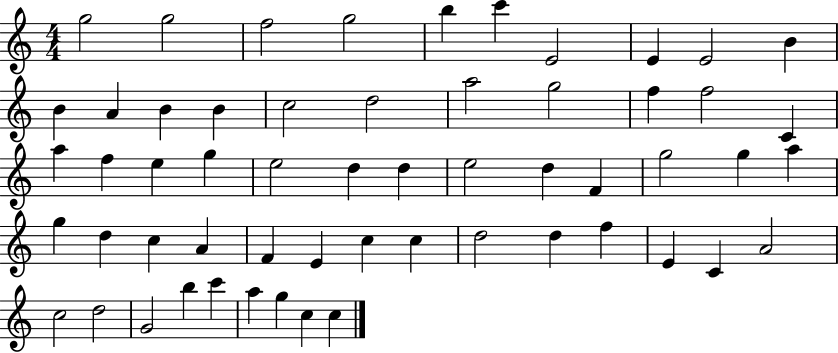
{
  \clef treble
  \numericTimeSignature
  \time 4/4
  \key c \major
  g''2 g''2 | f''2 g''2 | b''4 c'''4 e'2 | e'4 e'2 b'4 | \break b'4 a'4 b'4 b'4 | c''2 d''2 | a''2 g''2 | f''4 f''2 c'4 | \break a''4 f''4 e''4 g''4 | e''2 d''4 d''4 | e''2 d''4 f'4 | g''2 g''4 a''4 | \break g''4 d''4 c''4 a'4 | f'4 e'4 c''4 c''4 | d''2 d''4 f''4 | e'4 c'4 a'2 | \break c''2 d''2 | g'2 b''4 c'''4 | a''4 g''4 c''4 c''4 | \bar "|."
}